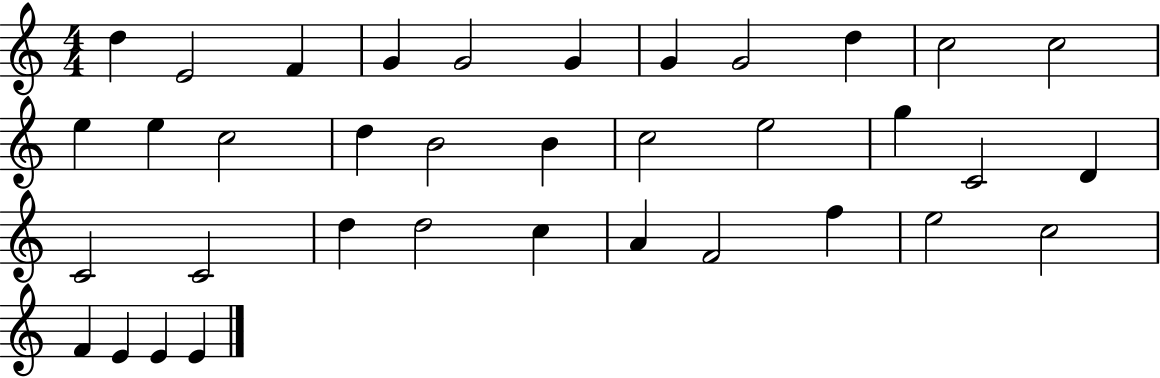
{
  \clef treble
  \numericTimeSignature
  \time 4/4
  \key c \major
  d''4 e'2 f'4 | g'4 g'2 g'4 | g'4 g'2 d''4 | c''2 c''2 | \break e''4 e''4 c''2 | d''4 b'2 b'4 | c''2 e''2 | g''4 c'2 d'4 | \break c'2 c'2 | d''4 d''2 c''4 | a'4 f'2 f''4 | e''2 c''2 | \break f'4 e'4 e'4 e'4 | \bar "|."
}